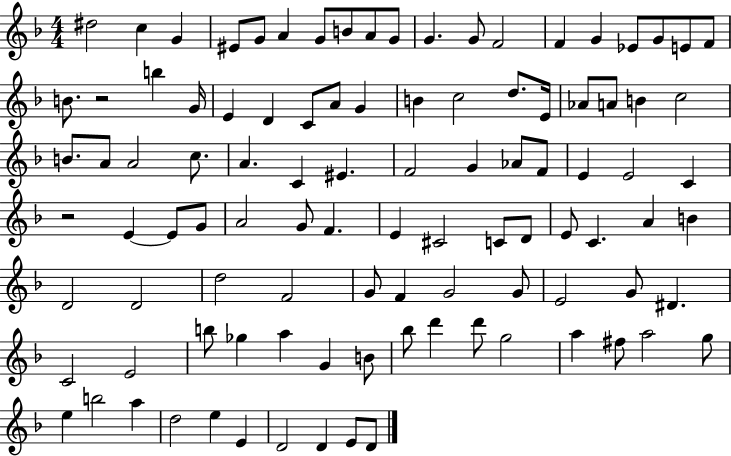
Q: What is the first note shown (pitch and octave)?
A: D#5